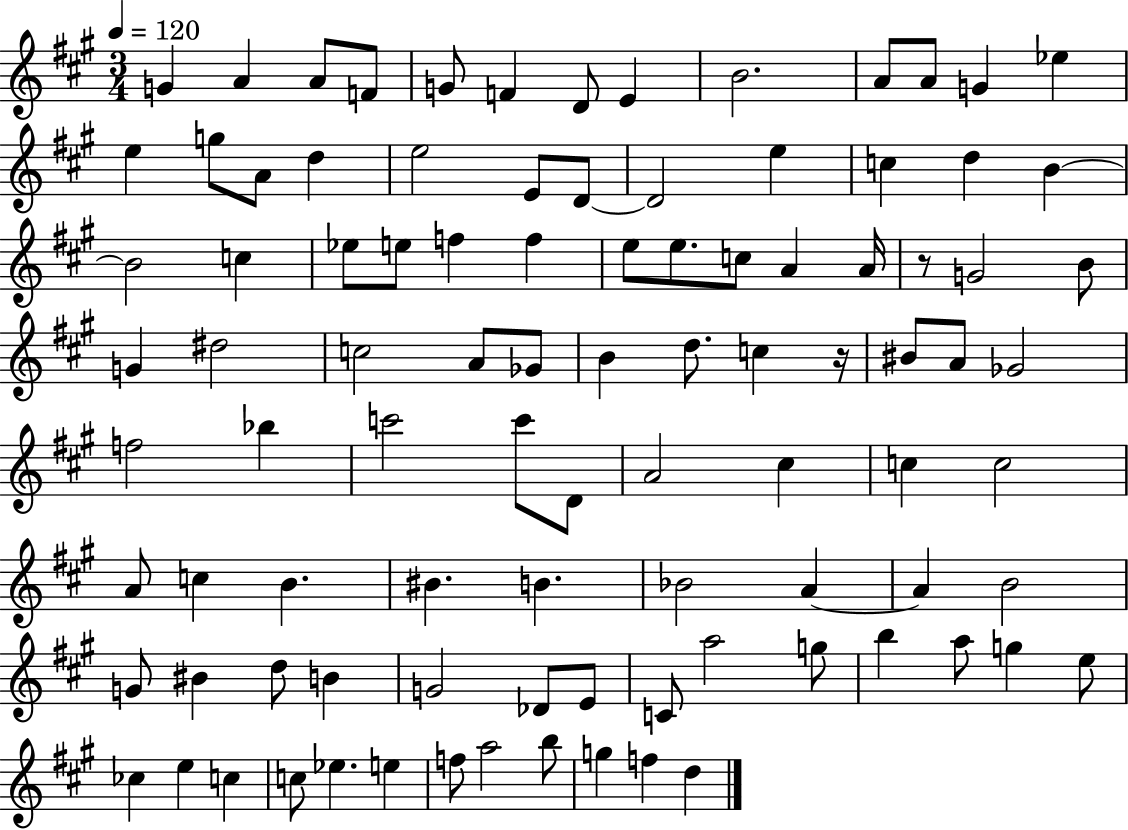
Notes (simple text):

G4/q A4/q A4/e F4/e G4/e F4/q D4/e E4/q B4/h. A4/e A4/e G4/q Eb5/q E5/q G5/e A4/e D5/q E5/h E4/e D4/e D4/h E5/q C5/q D5/q B4/q B4/h C5/q Eb5/e E5/e F5/q F5/q E5/e E5/e. C5/e A4/q A4/s R/e G4/h B4/e G4/q D#5/h C5/h A4/e Gb4/e B4/q D5/e. C5/q R/s B#4/e A4/e Gb4/h F5/h Bb5/q C6/h C6/e D4/e A4/h C#5/q C5/q C5/h A4/e C5/q B4/q. B#4/q. B4/q. Bb4/h A4/q A4/q B4/h G4/e B#4/q D5/e B4/q G4/h Db4/e E4/e C4/e A5/h G5/e B5/q A5/e G5/q E5/e Cb5/q E5/q C5/q C5/e Eb5/q. E5/q F5/e A5/h B5/e G5/q F5/q D5/q